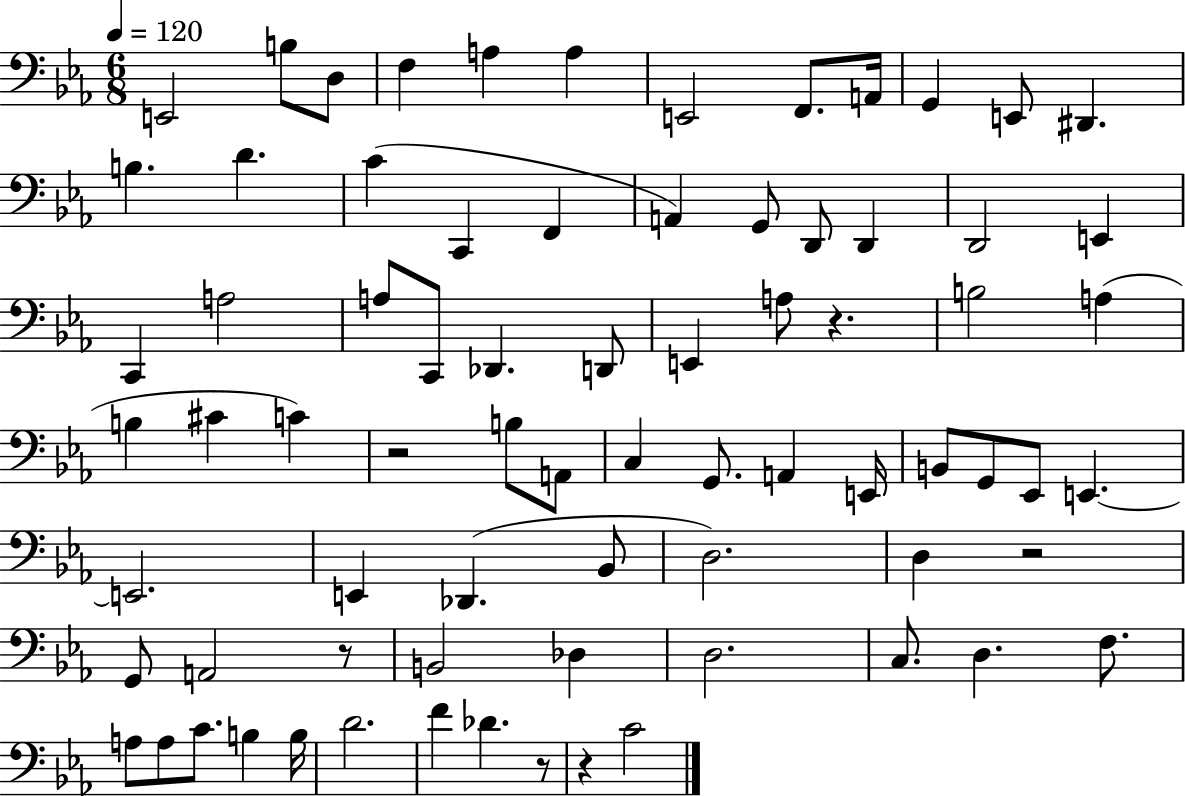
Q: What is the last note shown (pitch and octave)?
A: C4